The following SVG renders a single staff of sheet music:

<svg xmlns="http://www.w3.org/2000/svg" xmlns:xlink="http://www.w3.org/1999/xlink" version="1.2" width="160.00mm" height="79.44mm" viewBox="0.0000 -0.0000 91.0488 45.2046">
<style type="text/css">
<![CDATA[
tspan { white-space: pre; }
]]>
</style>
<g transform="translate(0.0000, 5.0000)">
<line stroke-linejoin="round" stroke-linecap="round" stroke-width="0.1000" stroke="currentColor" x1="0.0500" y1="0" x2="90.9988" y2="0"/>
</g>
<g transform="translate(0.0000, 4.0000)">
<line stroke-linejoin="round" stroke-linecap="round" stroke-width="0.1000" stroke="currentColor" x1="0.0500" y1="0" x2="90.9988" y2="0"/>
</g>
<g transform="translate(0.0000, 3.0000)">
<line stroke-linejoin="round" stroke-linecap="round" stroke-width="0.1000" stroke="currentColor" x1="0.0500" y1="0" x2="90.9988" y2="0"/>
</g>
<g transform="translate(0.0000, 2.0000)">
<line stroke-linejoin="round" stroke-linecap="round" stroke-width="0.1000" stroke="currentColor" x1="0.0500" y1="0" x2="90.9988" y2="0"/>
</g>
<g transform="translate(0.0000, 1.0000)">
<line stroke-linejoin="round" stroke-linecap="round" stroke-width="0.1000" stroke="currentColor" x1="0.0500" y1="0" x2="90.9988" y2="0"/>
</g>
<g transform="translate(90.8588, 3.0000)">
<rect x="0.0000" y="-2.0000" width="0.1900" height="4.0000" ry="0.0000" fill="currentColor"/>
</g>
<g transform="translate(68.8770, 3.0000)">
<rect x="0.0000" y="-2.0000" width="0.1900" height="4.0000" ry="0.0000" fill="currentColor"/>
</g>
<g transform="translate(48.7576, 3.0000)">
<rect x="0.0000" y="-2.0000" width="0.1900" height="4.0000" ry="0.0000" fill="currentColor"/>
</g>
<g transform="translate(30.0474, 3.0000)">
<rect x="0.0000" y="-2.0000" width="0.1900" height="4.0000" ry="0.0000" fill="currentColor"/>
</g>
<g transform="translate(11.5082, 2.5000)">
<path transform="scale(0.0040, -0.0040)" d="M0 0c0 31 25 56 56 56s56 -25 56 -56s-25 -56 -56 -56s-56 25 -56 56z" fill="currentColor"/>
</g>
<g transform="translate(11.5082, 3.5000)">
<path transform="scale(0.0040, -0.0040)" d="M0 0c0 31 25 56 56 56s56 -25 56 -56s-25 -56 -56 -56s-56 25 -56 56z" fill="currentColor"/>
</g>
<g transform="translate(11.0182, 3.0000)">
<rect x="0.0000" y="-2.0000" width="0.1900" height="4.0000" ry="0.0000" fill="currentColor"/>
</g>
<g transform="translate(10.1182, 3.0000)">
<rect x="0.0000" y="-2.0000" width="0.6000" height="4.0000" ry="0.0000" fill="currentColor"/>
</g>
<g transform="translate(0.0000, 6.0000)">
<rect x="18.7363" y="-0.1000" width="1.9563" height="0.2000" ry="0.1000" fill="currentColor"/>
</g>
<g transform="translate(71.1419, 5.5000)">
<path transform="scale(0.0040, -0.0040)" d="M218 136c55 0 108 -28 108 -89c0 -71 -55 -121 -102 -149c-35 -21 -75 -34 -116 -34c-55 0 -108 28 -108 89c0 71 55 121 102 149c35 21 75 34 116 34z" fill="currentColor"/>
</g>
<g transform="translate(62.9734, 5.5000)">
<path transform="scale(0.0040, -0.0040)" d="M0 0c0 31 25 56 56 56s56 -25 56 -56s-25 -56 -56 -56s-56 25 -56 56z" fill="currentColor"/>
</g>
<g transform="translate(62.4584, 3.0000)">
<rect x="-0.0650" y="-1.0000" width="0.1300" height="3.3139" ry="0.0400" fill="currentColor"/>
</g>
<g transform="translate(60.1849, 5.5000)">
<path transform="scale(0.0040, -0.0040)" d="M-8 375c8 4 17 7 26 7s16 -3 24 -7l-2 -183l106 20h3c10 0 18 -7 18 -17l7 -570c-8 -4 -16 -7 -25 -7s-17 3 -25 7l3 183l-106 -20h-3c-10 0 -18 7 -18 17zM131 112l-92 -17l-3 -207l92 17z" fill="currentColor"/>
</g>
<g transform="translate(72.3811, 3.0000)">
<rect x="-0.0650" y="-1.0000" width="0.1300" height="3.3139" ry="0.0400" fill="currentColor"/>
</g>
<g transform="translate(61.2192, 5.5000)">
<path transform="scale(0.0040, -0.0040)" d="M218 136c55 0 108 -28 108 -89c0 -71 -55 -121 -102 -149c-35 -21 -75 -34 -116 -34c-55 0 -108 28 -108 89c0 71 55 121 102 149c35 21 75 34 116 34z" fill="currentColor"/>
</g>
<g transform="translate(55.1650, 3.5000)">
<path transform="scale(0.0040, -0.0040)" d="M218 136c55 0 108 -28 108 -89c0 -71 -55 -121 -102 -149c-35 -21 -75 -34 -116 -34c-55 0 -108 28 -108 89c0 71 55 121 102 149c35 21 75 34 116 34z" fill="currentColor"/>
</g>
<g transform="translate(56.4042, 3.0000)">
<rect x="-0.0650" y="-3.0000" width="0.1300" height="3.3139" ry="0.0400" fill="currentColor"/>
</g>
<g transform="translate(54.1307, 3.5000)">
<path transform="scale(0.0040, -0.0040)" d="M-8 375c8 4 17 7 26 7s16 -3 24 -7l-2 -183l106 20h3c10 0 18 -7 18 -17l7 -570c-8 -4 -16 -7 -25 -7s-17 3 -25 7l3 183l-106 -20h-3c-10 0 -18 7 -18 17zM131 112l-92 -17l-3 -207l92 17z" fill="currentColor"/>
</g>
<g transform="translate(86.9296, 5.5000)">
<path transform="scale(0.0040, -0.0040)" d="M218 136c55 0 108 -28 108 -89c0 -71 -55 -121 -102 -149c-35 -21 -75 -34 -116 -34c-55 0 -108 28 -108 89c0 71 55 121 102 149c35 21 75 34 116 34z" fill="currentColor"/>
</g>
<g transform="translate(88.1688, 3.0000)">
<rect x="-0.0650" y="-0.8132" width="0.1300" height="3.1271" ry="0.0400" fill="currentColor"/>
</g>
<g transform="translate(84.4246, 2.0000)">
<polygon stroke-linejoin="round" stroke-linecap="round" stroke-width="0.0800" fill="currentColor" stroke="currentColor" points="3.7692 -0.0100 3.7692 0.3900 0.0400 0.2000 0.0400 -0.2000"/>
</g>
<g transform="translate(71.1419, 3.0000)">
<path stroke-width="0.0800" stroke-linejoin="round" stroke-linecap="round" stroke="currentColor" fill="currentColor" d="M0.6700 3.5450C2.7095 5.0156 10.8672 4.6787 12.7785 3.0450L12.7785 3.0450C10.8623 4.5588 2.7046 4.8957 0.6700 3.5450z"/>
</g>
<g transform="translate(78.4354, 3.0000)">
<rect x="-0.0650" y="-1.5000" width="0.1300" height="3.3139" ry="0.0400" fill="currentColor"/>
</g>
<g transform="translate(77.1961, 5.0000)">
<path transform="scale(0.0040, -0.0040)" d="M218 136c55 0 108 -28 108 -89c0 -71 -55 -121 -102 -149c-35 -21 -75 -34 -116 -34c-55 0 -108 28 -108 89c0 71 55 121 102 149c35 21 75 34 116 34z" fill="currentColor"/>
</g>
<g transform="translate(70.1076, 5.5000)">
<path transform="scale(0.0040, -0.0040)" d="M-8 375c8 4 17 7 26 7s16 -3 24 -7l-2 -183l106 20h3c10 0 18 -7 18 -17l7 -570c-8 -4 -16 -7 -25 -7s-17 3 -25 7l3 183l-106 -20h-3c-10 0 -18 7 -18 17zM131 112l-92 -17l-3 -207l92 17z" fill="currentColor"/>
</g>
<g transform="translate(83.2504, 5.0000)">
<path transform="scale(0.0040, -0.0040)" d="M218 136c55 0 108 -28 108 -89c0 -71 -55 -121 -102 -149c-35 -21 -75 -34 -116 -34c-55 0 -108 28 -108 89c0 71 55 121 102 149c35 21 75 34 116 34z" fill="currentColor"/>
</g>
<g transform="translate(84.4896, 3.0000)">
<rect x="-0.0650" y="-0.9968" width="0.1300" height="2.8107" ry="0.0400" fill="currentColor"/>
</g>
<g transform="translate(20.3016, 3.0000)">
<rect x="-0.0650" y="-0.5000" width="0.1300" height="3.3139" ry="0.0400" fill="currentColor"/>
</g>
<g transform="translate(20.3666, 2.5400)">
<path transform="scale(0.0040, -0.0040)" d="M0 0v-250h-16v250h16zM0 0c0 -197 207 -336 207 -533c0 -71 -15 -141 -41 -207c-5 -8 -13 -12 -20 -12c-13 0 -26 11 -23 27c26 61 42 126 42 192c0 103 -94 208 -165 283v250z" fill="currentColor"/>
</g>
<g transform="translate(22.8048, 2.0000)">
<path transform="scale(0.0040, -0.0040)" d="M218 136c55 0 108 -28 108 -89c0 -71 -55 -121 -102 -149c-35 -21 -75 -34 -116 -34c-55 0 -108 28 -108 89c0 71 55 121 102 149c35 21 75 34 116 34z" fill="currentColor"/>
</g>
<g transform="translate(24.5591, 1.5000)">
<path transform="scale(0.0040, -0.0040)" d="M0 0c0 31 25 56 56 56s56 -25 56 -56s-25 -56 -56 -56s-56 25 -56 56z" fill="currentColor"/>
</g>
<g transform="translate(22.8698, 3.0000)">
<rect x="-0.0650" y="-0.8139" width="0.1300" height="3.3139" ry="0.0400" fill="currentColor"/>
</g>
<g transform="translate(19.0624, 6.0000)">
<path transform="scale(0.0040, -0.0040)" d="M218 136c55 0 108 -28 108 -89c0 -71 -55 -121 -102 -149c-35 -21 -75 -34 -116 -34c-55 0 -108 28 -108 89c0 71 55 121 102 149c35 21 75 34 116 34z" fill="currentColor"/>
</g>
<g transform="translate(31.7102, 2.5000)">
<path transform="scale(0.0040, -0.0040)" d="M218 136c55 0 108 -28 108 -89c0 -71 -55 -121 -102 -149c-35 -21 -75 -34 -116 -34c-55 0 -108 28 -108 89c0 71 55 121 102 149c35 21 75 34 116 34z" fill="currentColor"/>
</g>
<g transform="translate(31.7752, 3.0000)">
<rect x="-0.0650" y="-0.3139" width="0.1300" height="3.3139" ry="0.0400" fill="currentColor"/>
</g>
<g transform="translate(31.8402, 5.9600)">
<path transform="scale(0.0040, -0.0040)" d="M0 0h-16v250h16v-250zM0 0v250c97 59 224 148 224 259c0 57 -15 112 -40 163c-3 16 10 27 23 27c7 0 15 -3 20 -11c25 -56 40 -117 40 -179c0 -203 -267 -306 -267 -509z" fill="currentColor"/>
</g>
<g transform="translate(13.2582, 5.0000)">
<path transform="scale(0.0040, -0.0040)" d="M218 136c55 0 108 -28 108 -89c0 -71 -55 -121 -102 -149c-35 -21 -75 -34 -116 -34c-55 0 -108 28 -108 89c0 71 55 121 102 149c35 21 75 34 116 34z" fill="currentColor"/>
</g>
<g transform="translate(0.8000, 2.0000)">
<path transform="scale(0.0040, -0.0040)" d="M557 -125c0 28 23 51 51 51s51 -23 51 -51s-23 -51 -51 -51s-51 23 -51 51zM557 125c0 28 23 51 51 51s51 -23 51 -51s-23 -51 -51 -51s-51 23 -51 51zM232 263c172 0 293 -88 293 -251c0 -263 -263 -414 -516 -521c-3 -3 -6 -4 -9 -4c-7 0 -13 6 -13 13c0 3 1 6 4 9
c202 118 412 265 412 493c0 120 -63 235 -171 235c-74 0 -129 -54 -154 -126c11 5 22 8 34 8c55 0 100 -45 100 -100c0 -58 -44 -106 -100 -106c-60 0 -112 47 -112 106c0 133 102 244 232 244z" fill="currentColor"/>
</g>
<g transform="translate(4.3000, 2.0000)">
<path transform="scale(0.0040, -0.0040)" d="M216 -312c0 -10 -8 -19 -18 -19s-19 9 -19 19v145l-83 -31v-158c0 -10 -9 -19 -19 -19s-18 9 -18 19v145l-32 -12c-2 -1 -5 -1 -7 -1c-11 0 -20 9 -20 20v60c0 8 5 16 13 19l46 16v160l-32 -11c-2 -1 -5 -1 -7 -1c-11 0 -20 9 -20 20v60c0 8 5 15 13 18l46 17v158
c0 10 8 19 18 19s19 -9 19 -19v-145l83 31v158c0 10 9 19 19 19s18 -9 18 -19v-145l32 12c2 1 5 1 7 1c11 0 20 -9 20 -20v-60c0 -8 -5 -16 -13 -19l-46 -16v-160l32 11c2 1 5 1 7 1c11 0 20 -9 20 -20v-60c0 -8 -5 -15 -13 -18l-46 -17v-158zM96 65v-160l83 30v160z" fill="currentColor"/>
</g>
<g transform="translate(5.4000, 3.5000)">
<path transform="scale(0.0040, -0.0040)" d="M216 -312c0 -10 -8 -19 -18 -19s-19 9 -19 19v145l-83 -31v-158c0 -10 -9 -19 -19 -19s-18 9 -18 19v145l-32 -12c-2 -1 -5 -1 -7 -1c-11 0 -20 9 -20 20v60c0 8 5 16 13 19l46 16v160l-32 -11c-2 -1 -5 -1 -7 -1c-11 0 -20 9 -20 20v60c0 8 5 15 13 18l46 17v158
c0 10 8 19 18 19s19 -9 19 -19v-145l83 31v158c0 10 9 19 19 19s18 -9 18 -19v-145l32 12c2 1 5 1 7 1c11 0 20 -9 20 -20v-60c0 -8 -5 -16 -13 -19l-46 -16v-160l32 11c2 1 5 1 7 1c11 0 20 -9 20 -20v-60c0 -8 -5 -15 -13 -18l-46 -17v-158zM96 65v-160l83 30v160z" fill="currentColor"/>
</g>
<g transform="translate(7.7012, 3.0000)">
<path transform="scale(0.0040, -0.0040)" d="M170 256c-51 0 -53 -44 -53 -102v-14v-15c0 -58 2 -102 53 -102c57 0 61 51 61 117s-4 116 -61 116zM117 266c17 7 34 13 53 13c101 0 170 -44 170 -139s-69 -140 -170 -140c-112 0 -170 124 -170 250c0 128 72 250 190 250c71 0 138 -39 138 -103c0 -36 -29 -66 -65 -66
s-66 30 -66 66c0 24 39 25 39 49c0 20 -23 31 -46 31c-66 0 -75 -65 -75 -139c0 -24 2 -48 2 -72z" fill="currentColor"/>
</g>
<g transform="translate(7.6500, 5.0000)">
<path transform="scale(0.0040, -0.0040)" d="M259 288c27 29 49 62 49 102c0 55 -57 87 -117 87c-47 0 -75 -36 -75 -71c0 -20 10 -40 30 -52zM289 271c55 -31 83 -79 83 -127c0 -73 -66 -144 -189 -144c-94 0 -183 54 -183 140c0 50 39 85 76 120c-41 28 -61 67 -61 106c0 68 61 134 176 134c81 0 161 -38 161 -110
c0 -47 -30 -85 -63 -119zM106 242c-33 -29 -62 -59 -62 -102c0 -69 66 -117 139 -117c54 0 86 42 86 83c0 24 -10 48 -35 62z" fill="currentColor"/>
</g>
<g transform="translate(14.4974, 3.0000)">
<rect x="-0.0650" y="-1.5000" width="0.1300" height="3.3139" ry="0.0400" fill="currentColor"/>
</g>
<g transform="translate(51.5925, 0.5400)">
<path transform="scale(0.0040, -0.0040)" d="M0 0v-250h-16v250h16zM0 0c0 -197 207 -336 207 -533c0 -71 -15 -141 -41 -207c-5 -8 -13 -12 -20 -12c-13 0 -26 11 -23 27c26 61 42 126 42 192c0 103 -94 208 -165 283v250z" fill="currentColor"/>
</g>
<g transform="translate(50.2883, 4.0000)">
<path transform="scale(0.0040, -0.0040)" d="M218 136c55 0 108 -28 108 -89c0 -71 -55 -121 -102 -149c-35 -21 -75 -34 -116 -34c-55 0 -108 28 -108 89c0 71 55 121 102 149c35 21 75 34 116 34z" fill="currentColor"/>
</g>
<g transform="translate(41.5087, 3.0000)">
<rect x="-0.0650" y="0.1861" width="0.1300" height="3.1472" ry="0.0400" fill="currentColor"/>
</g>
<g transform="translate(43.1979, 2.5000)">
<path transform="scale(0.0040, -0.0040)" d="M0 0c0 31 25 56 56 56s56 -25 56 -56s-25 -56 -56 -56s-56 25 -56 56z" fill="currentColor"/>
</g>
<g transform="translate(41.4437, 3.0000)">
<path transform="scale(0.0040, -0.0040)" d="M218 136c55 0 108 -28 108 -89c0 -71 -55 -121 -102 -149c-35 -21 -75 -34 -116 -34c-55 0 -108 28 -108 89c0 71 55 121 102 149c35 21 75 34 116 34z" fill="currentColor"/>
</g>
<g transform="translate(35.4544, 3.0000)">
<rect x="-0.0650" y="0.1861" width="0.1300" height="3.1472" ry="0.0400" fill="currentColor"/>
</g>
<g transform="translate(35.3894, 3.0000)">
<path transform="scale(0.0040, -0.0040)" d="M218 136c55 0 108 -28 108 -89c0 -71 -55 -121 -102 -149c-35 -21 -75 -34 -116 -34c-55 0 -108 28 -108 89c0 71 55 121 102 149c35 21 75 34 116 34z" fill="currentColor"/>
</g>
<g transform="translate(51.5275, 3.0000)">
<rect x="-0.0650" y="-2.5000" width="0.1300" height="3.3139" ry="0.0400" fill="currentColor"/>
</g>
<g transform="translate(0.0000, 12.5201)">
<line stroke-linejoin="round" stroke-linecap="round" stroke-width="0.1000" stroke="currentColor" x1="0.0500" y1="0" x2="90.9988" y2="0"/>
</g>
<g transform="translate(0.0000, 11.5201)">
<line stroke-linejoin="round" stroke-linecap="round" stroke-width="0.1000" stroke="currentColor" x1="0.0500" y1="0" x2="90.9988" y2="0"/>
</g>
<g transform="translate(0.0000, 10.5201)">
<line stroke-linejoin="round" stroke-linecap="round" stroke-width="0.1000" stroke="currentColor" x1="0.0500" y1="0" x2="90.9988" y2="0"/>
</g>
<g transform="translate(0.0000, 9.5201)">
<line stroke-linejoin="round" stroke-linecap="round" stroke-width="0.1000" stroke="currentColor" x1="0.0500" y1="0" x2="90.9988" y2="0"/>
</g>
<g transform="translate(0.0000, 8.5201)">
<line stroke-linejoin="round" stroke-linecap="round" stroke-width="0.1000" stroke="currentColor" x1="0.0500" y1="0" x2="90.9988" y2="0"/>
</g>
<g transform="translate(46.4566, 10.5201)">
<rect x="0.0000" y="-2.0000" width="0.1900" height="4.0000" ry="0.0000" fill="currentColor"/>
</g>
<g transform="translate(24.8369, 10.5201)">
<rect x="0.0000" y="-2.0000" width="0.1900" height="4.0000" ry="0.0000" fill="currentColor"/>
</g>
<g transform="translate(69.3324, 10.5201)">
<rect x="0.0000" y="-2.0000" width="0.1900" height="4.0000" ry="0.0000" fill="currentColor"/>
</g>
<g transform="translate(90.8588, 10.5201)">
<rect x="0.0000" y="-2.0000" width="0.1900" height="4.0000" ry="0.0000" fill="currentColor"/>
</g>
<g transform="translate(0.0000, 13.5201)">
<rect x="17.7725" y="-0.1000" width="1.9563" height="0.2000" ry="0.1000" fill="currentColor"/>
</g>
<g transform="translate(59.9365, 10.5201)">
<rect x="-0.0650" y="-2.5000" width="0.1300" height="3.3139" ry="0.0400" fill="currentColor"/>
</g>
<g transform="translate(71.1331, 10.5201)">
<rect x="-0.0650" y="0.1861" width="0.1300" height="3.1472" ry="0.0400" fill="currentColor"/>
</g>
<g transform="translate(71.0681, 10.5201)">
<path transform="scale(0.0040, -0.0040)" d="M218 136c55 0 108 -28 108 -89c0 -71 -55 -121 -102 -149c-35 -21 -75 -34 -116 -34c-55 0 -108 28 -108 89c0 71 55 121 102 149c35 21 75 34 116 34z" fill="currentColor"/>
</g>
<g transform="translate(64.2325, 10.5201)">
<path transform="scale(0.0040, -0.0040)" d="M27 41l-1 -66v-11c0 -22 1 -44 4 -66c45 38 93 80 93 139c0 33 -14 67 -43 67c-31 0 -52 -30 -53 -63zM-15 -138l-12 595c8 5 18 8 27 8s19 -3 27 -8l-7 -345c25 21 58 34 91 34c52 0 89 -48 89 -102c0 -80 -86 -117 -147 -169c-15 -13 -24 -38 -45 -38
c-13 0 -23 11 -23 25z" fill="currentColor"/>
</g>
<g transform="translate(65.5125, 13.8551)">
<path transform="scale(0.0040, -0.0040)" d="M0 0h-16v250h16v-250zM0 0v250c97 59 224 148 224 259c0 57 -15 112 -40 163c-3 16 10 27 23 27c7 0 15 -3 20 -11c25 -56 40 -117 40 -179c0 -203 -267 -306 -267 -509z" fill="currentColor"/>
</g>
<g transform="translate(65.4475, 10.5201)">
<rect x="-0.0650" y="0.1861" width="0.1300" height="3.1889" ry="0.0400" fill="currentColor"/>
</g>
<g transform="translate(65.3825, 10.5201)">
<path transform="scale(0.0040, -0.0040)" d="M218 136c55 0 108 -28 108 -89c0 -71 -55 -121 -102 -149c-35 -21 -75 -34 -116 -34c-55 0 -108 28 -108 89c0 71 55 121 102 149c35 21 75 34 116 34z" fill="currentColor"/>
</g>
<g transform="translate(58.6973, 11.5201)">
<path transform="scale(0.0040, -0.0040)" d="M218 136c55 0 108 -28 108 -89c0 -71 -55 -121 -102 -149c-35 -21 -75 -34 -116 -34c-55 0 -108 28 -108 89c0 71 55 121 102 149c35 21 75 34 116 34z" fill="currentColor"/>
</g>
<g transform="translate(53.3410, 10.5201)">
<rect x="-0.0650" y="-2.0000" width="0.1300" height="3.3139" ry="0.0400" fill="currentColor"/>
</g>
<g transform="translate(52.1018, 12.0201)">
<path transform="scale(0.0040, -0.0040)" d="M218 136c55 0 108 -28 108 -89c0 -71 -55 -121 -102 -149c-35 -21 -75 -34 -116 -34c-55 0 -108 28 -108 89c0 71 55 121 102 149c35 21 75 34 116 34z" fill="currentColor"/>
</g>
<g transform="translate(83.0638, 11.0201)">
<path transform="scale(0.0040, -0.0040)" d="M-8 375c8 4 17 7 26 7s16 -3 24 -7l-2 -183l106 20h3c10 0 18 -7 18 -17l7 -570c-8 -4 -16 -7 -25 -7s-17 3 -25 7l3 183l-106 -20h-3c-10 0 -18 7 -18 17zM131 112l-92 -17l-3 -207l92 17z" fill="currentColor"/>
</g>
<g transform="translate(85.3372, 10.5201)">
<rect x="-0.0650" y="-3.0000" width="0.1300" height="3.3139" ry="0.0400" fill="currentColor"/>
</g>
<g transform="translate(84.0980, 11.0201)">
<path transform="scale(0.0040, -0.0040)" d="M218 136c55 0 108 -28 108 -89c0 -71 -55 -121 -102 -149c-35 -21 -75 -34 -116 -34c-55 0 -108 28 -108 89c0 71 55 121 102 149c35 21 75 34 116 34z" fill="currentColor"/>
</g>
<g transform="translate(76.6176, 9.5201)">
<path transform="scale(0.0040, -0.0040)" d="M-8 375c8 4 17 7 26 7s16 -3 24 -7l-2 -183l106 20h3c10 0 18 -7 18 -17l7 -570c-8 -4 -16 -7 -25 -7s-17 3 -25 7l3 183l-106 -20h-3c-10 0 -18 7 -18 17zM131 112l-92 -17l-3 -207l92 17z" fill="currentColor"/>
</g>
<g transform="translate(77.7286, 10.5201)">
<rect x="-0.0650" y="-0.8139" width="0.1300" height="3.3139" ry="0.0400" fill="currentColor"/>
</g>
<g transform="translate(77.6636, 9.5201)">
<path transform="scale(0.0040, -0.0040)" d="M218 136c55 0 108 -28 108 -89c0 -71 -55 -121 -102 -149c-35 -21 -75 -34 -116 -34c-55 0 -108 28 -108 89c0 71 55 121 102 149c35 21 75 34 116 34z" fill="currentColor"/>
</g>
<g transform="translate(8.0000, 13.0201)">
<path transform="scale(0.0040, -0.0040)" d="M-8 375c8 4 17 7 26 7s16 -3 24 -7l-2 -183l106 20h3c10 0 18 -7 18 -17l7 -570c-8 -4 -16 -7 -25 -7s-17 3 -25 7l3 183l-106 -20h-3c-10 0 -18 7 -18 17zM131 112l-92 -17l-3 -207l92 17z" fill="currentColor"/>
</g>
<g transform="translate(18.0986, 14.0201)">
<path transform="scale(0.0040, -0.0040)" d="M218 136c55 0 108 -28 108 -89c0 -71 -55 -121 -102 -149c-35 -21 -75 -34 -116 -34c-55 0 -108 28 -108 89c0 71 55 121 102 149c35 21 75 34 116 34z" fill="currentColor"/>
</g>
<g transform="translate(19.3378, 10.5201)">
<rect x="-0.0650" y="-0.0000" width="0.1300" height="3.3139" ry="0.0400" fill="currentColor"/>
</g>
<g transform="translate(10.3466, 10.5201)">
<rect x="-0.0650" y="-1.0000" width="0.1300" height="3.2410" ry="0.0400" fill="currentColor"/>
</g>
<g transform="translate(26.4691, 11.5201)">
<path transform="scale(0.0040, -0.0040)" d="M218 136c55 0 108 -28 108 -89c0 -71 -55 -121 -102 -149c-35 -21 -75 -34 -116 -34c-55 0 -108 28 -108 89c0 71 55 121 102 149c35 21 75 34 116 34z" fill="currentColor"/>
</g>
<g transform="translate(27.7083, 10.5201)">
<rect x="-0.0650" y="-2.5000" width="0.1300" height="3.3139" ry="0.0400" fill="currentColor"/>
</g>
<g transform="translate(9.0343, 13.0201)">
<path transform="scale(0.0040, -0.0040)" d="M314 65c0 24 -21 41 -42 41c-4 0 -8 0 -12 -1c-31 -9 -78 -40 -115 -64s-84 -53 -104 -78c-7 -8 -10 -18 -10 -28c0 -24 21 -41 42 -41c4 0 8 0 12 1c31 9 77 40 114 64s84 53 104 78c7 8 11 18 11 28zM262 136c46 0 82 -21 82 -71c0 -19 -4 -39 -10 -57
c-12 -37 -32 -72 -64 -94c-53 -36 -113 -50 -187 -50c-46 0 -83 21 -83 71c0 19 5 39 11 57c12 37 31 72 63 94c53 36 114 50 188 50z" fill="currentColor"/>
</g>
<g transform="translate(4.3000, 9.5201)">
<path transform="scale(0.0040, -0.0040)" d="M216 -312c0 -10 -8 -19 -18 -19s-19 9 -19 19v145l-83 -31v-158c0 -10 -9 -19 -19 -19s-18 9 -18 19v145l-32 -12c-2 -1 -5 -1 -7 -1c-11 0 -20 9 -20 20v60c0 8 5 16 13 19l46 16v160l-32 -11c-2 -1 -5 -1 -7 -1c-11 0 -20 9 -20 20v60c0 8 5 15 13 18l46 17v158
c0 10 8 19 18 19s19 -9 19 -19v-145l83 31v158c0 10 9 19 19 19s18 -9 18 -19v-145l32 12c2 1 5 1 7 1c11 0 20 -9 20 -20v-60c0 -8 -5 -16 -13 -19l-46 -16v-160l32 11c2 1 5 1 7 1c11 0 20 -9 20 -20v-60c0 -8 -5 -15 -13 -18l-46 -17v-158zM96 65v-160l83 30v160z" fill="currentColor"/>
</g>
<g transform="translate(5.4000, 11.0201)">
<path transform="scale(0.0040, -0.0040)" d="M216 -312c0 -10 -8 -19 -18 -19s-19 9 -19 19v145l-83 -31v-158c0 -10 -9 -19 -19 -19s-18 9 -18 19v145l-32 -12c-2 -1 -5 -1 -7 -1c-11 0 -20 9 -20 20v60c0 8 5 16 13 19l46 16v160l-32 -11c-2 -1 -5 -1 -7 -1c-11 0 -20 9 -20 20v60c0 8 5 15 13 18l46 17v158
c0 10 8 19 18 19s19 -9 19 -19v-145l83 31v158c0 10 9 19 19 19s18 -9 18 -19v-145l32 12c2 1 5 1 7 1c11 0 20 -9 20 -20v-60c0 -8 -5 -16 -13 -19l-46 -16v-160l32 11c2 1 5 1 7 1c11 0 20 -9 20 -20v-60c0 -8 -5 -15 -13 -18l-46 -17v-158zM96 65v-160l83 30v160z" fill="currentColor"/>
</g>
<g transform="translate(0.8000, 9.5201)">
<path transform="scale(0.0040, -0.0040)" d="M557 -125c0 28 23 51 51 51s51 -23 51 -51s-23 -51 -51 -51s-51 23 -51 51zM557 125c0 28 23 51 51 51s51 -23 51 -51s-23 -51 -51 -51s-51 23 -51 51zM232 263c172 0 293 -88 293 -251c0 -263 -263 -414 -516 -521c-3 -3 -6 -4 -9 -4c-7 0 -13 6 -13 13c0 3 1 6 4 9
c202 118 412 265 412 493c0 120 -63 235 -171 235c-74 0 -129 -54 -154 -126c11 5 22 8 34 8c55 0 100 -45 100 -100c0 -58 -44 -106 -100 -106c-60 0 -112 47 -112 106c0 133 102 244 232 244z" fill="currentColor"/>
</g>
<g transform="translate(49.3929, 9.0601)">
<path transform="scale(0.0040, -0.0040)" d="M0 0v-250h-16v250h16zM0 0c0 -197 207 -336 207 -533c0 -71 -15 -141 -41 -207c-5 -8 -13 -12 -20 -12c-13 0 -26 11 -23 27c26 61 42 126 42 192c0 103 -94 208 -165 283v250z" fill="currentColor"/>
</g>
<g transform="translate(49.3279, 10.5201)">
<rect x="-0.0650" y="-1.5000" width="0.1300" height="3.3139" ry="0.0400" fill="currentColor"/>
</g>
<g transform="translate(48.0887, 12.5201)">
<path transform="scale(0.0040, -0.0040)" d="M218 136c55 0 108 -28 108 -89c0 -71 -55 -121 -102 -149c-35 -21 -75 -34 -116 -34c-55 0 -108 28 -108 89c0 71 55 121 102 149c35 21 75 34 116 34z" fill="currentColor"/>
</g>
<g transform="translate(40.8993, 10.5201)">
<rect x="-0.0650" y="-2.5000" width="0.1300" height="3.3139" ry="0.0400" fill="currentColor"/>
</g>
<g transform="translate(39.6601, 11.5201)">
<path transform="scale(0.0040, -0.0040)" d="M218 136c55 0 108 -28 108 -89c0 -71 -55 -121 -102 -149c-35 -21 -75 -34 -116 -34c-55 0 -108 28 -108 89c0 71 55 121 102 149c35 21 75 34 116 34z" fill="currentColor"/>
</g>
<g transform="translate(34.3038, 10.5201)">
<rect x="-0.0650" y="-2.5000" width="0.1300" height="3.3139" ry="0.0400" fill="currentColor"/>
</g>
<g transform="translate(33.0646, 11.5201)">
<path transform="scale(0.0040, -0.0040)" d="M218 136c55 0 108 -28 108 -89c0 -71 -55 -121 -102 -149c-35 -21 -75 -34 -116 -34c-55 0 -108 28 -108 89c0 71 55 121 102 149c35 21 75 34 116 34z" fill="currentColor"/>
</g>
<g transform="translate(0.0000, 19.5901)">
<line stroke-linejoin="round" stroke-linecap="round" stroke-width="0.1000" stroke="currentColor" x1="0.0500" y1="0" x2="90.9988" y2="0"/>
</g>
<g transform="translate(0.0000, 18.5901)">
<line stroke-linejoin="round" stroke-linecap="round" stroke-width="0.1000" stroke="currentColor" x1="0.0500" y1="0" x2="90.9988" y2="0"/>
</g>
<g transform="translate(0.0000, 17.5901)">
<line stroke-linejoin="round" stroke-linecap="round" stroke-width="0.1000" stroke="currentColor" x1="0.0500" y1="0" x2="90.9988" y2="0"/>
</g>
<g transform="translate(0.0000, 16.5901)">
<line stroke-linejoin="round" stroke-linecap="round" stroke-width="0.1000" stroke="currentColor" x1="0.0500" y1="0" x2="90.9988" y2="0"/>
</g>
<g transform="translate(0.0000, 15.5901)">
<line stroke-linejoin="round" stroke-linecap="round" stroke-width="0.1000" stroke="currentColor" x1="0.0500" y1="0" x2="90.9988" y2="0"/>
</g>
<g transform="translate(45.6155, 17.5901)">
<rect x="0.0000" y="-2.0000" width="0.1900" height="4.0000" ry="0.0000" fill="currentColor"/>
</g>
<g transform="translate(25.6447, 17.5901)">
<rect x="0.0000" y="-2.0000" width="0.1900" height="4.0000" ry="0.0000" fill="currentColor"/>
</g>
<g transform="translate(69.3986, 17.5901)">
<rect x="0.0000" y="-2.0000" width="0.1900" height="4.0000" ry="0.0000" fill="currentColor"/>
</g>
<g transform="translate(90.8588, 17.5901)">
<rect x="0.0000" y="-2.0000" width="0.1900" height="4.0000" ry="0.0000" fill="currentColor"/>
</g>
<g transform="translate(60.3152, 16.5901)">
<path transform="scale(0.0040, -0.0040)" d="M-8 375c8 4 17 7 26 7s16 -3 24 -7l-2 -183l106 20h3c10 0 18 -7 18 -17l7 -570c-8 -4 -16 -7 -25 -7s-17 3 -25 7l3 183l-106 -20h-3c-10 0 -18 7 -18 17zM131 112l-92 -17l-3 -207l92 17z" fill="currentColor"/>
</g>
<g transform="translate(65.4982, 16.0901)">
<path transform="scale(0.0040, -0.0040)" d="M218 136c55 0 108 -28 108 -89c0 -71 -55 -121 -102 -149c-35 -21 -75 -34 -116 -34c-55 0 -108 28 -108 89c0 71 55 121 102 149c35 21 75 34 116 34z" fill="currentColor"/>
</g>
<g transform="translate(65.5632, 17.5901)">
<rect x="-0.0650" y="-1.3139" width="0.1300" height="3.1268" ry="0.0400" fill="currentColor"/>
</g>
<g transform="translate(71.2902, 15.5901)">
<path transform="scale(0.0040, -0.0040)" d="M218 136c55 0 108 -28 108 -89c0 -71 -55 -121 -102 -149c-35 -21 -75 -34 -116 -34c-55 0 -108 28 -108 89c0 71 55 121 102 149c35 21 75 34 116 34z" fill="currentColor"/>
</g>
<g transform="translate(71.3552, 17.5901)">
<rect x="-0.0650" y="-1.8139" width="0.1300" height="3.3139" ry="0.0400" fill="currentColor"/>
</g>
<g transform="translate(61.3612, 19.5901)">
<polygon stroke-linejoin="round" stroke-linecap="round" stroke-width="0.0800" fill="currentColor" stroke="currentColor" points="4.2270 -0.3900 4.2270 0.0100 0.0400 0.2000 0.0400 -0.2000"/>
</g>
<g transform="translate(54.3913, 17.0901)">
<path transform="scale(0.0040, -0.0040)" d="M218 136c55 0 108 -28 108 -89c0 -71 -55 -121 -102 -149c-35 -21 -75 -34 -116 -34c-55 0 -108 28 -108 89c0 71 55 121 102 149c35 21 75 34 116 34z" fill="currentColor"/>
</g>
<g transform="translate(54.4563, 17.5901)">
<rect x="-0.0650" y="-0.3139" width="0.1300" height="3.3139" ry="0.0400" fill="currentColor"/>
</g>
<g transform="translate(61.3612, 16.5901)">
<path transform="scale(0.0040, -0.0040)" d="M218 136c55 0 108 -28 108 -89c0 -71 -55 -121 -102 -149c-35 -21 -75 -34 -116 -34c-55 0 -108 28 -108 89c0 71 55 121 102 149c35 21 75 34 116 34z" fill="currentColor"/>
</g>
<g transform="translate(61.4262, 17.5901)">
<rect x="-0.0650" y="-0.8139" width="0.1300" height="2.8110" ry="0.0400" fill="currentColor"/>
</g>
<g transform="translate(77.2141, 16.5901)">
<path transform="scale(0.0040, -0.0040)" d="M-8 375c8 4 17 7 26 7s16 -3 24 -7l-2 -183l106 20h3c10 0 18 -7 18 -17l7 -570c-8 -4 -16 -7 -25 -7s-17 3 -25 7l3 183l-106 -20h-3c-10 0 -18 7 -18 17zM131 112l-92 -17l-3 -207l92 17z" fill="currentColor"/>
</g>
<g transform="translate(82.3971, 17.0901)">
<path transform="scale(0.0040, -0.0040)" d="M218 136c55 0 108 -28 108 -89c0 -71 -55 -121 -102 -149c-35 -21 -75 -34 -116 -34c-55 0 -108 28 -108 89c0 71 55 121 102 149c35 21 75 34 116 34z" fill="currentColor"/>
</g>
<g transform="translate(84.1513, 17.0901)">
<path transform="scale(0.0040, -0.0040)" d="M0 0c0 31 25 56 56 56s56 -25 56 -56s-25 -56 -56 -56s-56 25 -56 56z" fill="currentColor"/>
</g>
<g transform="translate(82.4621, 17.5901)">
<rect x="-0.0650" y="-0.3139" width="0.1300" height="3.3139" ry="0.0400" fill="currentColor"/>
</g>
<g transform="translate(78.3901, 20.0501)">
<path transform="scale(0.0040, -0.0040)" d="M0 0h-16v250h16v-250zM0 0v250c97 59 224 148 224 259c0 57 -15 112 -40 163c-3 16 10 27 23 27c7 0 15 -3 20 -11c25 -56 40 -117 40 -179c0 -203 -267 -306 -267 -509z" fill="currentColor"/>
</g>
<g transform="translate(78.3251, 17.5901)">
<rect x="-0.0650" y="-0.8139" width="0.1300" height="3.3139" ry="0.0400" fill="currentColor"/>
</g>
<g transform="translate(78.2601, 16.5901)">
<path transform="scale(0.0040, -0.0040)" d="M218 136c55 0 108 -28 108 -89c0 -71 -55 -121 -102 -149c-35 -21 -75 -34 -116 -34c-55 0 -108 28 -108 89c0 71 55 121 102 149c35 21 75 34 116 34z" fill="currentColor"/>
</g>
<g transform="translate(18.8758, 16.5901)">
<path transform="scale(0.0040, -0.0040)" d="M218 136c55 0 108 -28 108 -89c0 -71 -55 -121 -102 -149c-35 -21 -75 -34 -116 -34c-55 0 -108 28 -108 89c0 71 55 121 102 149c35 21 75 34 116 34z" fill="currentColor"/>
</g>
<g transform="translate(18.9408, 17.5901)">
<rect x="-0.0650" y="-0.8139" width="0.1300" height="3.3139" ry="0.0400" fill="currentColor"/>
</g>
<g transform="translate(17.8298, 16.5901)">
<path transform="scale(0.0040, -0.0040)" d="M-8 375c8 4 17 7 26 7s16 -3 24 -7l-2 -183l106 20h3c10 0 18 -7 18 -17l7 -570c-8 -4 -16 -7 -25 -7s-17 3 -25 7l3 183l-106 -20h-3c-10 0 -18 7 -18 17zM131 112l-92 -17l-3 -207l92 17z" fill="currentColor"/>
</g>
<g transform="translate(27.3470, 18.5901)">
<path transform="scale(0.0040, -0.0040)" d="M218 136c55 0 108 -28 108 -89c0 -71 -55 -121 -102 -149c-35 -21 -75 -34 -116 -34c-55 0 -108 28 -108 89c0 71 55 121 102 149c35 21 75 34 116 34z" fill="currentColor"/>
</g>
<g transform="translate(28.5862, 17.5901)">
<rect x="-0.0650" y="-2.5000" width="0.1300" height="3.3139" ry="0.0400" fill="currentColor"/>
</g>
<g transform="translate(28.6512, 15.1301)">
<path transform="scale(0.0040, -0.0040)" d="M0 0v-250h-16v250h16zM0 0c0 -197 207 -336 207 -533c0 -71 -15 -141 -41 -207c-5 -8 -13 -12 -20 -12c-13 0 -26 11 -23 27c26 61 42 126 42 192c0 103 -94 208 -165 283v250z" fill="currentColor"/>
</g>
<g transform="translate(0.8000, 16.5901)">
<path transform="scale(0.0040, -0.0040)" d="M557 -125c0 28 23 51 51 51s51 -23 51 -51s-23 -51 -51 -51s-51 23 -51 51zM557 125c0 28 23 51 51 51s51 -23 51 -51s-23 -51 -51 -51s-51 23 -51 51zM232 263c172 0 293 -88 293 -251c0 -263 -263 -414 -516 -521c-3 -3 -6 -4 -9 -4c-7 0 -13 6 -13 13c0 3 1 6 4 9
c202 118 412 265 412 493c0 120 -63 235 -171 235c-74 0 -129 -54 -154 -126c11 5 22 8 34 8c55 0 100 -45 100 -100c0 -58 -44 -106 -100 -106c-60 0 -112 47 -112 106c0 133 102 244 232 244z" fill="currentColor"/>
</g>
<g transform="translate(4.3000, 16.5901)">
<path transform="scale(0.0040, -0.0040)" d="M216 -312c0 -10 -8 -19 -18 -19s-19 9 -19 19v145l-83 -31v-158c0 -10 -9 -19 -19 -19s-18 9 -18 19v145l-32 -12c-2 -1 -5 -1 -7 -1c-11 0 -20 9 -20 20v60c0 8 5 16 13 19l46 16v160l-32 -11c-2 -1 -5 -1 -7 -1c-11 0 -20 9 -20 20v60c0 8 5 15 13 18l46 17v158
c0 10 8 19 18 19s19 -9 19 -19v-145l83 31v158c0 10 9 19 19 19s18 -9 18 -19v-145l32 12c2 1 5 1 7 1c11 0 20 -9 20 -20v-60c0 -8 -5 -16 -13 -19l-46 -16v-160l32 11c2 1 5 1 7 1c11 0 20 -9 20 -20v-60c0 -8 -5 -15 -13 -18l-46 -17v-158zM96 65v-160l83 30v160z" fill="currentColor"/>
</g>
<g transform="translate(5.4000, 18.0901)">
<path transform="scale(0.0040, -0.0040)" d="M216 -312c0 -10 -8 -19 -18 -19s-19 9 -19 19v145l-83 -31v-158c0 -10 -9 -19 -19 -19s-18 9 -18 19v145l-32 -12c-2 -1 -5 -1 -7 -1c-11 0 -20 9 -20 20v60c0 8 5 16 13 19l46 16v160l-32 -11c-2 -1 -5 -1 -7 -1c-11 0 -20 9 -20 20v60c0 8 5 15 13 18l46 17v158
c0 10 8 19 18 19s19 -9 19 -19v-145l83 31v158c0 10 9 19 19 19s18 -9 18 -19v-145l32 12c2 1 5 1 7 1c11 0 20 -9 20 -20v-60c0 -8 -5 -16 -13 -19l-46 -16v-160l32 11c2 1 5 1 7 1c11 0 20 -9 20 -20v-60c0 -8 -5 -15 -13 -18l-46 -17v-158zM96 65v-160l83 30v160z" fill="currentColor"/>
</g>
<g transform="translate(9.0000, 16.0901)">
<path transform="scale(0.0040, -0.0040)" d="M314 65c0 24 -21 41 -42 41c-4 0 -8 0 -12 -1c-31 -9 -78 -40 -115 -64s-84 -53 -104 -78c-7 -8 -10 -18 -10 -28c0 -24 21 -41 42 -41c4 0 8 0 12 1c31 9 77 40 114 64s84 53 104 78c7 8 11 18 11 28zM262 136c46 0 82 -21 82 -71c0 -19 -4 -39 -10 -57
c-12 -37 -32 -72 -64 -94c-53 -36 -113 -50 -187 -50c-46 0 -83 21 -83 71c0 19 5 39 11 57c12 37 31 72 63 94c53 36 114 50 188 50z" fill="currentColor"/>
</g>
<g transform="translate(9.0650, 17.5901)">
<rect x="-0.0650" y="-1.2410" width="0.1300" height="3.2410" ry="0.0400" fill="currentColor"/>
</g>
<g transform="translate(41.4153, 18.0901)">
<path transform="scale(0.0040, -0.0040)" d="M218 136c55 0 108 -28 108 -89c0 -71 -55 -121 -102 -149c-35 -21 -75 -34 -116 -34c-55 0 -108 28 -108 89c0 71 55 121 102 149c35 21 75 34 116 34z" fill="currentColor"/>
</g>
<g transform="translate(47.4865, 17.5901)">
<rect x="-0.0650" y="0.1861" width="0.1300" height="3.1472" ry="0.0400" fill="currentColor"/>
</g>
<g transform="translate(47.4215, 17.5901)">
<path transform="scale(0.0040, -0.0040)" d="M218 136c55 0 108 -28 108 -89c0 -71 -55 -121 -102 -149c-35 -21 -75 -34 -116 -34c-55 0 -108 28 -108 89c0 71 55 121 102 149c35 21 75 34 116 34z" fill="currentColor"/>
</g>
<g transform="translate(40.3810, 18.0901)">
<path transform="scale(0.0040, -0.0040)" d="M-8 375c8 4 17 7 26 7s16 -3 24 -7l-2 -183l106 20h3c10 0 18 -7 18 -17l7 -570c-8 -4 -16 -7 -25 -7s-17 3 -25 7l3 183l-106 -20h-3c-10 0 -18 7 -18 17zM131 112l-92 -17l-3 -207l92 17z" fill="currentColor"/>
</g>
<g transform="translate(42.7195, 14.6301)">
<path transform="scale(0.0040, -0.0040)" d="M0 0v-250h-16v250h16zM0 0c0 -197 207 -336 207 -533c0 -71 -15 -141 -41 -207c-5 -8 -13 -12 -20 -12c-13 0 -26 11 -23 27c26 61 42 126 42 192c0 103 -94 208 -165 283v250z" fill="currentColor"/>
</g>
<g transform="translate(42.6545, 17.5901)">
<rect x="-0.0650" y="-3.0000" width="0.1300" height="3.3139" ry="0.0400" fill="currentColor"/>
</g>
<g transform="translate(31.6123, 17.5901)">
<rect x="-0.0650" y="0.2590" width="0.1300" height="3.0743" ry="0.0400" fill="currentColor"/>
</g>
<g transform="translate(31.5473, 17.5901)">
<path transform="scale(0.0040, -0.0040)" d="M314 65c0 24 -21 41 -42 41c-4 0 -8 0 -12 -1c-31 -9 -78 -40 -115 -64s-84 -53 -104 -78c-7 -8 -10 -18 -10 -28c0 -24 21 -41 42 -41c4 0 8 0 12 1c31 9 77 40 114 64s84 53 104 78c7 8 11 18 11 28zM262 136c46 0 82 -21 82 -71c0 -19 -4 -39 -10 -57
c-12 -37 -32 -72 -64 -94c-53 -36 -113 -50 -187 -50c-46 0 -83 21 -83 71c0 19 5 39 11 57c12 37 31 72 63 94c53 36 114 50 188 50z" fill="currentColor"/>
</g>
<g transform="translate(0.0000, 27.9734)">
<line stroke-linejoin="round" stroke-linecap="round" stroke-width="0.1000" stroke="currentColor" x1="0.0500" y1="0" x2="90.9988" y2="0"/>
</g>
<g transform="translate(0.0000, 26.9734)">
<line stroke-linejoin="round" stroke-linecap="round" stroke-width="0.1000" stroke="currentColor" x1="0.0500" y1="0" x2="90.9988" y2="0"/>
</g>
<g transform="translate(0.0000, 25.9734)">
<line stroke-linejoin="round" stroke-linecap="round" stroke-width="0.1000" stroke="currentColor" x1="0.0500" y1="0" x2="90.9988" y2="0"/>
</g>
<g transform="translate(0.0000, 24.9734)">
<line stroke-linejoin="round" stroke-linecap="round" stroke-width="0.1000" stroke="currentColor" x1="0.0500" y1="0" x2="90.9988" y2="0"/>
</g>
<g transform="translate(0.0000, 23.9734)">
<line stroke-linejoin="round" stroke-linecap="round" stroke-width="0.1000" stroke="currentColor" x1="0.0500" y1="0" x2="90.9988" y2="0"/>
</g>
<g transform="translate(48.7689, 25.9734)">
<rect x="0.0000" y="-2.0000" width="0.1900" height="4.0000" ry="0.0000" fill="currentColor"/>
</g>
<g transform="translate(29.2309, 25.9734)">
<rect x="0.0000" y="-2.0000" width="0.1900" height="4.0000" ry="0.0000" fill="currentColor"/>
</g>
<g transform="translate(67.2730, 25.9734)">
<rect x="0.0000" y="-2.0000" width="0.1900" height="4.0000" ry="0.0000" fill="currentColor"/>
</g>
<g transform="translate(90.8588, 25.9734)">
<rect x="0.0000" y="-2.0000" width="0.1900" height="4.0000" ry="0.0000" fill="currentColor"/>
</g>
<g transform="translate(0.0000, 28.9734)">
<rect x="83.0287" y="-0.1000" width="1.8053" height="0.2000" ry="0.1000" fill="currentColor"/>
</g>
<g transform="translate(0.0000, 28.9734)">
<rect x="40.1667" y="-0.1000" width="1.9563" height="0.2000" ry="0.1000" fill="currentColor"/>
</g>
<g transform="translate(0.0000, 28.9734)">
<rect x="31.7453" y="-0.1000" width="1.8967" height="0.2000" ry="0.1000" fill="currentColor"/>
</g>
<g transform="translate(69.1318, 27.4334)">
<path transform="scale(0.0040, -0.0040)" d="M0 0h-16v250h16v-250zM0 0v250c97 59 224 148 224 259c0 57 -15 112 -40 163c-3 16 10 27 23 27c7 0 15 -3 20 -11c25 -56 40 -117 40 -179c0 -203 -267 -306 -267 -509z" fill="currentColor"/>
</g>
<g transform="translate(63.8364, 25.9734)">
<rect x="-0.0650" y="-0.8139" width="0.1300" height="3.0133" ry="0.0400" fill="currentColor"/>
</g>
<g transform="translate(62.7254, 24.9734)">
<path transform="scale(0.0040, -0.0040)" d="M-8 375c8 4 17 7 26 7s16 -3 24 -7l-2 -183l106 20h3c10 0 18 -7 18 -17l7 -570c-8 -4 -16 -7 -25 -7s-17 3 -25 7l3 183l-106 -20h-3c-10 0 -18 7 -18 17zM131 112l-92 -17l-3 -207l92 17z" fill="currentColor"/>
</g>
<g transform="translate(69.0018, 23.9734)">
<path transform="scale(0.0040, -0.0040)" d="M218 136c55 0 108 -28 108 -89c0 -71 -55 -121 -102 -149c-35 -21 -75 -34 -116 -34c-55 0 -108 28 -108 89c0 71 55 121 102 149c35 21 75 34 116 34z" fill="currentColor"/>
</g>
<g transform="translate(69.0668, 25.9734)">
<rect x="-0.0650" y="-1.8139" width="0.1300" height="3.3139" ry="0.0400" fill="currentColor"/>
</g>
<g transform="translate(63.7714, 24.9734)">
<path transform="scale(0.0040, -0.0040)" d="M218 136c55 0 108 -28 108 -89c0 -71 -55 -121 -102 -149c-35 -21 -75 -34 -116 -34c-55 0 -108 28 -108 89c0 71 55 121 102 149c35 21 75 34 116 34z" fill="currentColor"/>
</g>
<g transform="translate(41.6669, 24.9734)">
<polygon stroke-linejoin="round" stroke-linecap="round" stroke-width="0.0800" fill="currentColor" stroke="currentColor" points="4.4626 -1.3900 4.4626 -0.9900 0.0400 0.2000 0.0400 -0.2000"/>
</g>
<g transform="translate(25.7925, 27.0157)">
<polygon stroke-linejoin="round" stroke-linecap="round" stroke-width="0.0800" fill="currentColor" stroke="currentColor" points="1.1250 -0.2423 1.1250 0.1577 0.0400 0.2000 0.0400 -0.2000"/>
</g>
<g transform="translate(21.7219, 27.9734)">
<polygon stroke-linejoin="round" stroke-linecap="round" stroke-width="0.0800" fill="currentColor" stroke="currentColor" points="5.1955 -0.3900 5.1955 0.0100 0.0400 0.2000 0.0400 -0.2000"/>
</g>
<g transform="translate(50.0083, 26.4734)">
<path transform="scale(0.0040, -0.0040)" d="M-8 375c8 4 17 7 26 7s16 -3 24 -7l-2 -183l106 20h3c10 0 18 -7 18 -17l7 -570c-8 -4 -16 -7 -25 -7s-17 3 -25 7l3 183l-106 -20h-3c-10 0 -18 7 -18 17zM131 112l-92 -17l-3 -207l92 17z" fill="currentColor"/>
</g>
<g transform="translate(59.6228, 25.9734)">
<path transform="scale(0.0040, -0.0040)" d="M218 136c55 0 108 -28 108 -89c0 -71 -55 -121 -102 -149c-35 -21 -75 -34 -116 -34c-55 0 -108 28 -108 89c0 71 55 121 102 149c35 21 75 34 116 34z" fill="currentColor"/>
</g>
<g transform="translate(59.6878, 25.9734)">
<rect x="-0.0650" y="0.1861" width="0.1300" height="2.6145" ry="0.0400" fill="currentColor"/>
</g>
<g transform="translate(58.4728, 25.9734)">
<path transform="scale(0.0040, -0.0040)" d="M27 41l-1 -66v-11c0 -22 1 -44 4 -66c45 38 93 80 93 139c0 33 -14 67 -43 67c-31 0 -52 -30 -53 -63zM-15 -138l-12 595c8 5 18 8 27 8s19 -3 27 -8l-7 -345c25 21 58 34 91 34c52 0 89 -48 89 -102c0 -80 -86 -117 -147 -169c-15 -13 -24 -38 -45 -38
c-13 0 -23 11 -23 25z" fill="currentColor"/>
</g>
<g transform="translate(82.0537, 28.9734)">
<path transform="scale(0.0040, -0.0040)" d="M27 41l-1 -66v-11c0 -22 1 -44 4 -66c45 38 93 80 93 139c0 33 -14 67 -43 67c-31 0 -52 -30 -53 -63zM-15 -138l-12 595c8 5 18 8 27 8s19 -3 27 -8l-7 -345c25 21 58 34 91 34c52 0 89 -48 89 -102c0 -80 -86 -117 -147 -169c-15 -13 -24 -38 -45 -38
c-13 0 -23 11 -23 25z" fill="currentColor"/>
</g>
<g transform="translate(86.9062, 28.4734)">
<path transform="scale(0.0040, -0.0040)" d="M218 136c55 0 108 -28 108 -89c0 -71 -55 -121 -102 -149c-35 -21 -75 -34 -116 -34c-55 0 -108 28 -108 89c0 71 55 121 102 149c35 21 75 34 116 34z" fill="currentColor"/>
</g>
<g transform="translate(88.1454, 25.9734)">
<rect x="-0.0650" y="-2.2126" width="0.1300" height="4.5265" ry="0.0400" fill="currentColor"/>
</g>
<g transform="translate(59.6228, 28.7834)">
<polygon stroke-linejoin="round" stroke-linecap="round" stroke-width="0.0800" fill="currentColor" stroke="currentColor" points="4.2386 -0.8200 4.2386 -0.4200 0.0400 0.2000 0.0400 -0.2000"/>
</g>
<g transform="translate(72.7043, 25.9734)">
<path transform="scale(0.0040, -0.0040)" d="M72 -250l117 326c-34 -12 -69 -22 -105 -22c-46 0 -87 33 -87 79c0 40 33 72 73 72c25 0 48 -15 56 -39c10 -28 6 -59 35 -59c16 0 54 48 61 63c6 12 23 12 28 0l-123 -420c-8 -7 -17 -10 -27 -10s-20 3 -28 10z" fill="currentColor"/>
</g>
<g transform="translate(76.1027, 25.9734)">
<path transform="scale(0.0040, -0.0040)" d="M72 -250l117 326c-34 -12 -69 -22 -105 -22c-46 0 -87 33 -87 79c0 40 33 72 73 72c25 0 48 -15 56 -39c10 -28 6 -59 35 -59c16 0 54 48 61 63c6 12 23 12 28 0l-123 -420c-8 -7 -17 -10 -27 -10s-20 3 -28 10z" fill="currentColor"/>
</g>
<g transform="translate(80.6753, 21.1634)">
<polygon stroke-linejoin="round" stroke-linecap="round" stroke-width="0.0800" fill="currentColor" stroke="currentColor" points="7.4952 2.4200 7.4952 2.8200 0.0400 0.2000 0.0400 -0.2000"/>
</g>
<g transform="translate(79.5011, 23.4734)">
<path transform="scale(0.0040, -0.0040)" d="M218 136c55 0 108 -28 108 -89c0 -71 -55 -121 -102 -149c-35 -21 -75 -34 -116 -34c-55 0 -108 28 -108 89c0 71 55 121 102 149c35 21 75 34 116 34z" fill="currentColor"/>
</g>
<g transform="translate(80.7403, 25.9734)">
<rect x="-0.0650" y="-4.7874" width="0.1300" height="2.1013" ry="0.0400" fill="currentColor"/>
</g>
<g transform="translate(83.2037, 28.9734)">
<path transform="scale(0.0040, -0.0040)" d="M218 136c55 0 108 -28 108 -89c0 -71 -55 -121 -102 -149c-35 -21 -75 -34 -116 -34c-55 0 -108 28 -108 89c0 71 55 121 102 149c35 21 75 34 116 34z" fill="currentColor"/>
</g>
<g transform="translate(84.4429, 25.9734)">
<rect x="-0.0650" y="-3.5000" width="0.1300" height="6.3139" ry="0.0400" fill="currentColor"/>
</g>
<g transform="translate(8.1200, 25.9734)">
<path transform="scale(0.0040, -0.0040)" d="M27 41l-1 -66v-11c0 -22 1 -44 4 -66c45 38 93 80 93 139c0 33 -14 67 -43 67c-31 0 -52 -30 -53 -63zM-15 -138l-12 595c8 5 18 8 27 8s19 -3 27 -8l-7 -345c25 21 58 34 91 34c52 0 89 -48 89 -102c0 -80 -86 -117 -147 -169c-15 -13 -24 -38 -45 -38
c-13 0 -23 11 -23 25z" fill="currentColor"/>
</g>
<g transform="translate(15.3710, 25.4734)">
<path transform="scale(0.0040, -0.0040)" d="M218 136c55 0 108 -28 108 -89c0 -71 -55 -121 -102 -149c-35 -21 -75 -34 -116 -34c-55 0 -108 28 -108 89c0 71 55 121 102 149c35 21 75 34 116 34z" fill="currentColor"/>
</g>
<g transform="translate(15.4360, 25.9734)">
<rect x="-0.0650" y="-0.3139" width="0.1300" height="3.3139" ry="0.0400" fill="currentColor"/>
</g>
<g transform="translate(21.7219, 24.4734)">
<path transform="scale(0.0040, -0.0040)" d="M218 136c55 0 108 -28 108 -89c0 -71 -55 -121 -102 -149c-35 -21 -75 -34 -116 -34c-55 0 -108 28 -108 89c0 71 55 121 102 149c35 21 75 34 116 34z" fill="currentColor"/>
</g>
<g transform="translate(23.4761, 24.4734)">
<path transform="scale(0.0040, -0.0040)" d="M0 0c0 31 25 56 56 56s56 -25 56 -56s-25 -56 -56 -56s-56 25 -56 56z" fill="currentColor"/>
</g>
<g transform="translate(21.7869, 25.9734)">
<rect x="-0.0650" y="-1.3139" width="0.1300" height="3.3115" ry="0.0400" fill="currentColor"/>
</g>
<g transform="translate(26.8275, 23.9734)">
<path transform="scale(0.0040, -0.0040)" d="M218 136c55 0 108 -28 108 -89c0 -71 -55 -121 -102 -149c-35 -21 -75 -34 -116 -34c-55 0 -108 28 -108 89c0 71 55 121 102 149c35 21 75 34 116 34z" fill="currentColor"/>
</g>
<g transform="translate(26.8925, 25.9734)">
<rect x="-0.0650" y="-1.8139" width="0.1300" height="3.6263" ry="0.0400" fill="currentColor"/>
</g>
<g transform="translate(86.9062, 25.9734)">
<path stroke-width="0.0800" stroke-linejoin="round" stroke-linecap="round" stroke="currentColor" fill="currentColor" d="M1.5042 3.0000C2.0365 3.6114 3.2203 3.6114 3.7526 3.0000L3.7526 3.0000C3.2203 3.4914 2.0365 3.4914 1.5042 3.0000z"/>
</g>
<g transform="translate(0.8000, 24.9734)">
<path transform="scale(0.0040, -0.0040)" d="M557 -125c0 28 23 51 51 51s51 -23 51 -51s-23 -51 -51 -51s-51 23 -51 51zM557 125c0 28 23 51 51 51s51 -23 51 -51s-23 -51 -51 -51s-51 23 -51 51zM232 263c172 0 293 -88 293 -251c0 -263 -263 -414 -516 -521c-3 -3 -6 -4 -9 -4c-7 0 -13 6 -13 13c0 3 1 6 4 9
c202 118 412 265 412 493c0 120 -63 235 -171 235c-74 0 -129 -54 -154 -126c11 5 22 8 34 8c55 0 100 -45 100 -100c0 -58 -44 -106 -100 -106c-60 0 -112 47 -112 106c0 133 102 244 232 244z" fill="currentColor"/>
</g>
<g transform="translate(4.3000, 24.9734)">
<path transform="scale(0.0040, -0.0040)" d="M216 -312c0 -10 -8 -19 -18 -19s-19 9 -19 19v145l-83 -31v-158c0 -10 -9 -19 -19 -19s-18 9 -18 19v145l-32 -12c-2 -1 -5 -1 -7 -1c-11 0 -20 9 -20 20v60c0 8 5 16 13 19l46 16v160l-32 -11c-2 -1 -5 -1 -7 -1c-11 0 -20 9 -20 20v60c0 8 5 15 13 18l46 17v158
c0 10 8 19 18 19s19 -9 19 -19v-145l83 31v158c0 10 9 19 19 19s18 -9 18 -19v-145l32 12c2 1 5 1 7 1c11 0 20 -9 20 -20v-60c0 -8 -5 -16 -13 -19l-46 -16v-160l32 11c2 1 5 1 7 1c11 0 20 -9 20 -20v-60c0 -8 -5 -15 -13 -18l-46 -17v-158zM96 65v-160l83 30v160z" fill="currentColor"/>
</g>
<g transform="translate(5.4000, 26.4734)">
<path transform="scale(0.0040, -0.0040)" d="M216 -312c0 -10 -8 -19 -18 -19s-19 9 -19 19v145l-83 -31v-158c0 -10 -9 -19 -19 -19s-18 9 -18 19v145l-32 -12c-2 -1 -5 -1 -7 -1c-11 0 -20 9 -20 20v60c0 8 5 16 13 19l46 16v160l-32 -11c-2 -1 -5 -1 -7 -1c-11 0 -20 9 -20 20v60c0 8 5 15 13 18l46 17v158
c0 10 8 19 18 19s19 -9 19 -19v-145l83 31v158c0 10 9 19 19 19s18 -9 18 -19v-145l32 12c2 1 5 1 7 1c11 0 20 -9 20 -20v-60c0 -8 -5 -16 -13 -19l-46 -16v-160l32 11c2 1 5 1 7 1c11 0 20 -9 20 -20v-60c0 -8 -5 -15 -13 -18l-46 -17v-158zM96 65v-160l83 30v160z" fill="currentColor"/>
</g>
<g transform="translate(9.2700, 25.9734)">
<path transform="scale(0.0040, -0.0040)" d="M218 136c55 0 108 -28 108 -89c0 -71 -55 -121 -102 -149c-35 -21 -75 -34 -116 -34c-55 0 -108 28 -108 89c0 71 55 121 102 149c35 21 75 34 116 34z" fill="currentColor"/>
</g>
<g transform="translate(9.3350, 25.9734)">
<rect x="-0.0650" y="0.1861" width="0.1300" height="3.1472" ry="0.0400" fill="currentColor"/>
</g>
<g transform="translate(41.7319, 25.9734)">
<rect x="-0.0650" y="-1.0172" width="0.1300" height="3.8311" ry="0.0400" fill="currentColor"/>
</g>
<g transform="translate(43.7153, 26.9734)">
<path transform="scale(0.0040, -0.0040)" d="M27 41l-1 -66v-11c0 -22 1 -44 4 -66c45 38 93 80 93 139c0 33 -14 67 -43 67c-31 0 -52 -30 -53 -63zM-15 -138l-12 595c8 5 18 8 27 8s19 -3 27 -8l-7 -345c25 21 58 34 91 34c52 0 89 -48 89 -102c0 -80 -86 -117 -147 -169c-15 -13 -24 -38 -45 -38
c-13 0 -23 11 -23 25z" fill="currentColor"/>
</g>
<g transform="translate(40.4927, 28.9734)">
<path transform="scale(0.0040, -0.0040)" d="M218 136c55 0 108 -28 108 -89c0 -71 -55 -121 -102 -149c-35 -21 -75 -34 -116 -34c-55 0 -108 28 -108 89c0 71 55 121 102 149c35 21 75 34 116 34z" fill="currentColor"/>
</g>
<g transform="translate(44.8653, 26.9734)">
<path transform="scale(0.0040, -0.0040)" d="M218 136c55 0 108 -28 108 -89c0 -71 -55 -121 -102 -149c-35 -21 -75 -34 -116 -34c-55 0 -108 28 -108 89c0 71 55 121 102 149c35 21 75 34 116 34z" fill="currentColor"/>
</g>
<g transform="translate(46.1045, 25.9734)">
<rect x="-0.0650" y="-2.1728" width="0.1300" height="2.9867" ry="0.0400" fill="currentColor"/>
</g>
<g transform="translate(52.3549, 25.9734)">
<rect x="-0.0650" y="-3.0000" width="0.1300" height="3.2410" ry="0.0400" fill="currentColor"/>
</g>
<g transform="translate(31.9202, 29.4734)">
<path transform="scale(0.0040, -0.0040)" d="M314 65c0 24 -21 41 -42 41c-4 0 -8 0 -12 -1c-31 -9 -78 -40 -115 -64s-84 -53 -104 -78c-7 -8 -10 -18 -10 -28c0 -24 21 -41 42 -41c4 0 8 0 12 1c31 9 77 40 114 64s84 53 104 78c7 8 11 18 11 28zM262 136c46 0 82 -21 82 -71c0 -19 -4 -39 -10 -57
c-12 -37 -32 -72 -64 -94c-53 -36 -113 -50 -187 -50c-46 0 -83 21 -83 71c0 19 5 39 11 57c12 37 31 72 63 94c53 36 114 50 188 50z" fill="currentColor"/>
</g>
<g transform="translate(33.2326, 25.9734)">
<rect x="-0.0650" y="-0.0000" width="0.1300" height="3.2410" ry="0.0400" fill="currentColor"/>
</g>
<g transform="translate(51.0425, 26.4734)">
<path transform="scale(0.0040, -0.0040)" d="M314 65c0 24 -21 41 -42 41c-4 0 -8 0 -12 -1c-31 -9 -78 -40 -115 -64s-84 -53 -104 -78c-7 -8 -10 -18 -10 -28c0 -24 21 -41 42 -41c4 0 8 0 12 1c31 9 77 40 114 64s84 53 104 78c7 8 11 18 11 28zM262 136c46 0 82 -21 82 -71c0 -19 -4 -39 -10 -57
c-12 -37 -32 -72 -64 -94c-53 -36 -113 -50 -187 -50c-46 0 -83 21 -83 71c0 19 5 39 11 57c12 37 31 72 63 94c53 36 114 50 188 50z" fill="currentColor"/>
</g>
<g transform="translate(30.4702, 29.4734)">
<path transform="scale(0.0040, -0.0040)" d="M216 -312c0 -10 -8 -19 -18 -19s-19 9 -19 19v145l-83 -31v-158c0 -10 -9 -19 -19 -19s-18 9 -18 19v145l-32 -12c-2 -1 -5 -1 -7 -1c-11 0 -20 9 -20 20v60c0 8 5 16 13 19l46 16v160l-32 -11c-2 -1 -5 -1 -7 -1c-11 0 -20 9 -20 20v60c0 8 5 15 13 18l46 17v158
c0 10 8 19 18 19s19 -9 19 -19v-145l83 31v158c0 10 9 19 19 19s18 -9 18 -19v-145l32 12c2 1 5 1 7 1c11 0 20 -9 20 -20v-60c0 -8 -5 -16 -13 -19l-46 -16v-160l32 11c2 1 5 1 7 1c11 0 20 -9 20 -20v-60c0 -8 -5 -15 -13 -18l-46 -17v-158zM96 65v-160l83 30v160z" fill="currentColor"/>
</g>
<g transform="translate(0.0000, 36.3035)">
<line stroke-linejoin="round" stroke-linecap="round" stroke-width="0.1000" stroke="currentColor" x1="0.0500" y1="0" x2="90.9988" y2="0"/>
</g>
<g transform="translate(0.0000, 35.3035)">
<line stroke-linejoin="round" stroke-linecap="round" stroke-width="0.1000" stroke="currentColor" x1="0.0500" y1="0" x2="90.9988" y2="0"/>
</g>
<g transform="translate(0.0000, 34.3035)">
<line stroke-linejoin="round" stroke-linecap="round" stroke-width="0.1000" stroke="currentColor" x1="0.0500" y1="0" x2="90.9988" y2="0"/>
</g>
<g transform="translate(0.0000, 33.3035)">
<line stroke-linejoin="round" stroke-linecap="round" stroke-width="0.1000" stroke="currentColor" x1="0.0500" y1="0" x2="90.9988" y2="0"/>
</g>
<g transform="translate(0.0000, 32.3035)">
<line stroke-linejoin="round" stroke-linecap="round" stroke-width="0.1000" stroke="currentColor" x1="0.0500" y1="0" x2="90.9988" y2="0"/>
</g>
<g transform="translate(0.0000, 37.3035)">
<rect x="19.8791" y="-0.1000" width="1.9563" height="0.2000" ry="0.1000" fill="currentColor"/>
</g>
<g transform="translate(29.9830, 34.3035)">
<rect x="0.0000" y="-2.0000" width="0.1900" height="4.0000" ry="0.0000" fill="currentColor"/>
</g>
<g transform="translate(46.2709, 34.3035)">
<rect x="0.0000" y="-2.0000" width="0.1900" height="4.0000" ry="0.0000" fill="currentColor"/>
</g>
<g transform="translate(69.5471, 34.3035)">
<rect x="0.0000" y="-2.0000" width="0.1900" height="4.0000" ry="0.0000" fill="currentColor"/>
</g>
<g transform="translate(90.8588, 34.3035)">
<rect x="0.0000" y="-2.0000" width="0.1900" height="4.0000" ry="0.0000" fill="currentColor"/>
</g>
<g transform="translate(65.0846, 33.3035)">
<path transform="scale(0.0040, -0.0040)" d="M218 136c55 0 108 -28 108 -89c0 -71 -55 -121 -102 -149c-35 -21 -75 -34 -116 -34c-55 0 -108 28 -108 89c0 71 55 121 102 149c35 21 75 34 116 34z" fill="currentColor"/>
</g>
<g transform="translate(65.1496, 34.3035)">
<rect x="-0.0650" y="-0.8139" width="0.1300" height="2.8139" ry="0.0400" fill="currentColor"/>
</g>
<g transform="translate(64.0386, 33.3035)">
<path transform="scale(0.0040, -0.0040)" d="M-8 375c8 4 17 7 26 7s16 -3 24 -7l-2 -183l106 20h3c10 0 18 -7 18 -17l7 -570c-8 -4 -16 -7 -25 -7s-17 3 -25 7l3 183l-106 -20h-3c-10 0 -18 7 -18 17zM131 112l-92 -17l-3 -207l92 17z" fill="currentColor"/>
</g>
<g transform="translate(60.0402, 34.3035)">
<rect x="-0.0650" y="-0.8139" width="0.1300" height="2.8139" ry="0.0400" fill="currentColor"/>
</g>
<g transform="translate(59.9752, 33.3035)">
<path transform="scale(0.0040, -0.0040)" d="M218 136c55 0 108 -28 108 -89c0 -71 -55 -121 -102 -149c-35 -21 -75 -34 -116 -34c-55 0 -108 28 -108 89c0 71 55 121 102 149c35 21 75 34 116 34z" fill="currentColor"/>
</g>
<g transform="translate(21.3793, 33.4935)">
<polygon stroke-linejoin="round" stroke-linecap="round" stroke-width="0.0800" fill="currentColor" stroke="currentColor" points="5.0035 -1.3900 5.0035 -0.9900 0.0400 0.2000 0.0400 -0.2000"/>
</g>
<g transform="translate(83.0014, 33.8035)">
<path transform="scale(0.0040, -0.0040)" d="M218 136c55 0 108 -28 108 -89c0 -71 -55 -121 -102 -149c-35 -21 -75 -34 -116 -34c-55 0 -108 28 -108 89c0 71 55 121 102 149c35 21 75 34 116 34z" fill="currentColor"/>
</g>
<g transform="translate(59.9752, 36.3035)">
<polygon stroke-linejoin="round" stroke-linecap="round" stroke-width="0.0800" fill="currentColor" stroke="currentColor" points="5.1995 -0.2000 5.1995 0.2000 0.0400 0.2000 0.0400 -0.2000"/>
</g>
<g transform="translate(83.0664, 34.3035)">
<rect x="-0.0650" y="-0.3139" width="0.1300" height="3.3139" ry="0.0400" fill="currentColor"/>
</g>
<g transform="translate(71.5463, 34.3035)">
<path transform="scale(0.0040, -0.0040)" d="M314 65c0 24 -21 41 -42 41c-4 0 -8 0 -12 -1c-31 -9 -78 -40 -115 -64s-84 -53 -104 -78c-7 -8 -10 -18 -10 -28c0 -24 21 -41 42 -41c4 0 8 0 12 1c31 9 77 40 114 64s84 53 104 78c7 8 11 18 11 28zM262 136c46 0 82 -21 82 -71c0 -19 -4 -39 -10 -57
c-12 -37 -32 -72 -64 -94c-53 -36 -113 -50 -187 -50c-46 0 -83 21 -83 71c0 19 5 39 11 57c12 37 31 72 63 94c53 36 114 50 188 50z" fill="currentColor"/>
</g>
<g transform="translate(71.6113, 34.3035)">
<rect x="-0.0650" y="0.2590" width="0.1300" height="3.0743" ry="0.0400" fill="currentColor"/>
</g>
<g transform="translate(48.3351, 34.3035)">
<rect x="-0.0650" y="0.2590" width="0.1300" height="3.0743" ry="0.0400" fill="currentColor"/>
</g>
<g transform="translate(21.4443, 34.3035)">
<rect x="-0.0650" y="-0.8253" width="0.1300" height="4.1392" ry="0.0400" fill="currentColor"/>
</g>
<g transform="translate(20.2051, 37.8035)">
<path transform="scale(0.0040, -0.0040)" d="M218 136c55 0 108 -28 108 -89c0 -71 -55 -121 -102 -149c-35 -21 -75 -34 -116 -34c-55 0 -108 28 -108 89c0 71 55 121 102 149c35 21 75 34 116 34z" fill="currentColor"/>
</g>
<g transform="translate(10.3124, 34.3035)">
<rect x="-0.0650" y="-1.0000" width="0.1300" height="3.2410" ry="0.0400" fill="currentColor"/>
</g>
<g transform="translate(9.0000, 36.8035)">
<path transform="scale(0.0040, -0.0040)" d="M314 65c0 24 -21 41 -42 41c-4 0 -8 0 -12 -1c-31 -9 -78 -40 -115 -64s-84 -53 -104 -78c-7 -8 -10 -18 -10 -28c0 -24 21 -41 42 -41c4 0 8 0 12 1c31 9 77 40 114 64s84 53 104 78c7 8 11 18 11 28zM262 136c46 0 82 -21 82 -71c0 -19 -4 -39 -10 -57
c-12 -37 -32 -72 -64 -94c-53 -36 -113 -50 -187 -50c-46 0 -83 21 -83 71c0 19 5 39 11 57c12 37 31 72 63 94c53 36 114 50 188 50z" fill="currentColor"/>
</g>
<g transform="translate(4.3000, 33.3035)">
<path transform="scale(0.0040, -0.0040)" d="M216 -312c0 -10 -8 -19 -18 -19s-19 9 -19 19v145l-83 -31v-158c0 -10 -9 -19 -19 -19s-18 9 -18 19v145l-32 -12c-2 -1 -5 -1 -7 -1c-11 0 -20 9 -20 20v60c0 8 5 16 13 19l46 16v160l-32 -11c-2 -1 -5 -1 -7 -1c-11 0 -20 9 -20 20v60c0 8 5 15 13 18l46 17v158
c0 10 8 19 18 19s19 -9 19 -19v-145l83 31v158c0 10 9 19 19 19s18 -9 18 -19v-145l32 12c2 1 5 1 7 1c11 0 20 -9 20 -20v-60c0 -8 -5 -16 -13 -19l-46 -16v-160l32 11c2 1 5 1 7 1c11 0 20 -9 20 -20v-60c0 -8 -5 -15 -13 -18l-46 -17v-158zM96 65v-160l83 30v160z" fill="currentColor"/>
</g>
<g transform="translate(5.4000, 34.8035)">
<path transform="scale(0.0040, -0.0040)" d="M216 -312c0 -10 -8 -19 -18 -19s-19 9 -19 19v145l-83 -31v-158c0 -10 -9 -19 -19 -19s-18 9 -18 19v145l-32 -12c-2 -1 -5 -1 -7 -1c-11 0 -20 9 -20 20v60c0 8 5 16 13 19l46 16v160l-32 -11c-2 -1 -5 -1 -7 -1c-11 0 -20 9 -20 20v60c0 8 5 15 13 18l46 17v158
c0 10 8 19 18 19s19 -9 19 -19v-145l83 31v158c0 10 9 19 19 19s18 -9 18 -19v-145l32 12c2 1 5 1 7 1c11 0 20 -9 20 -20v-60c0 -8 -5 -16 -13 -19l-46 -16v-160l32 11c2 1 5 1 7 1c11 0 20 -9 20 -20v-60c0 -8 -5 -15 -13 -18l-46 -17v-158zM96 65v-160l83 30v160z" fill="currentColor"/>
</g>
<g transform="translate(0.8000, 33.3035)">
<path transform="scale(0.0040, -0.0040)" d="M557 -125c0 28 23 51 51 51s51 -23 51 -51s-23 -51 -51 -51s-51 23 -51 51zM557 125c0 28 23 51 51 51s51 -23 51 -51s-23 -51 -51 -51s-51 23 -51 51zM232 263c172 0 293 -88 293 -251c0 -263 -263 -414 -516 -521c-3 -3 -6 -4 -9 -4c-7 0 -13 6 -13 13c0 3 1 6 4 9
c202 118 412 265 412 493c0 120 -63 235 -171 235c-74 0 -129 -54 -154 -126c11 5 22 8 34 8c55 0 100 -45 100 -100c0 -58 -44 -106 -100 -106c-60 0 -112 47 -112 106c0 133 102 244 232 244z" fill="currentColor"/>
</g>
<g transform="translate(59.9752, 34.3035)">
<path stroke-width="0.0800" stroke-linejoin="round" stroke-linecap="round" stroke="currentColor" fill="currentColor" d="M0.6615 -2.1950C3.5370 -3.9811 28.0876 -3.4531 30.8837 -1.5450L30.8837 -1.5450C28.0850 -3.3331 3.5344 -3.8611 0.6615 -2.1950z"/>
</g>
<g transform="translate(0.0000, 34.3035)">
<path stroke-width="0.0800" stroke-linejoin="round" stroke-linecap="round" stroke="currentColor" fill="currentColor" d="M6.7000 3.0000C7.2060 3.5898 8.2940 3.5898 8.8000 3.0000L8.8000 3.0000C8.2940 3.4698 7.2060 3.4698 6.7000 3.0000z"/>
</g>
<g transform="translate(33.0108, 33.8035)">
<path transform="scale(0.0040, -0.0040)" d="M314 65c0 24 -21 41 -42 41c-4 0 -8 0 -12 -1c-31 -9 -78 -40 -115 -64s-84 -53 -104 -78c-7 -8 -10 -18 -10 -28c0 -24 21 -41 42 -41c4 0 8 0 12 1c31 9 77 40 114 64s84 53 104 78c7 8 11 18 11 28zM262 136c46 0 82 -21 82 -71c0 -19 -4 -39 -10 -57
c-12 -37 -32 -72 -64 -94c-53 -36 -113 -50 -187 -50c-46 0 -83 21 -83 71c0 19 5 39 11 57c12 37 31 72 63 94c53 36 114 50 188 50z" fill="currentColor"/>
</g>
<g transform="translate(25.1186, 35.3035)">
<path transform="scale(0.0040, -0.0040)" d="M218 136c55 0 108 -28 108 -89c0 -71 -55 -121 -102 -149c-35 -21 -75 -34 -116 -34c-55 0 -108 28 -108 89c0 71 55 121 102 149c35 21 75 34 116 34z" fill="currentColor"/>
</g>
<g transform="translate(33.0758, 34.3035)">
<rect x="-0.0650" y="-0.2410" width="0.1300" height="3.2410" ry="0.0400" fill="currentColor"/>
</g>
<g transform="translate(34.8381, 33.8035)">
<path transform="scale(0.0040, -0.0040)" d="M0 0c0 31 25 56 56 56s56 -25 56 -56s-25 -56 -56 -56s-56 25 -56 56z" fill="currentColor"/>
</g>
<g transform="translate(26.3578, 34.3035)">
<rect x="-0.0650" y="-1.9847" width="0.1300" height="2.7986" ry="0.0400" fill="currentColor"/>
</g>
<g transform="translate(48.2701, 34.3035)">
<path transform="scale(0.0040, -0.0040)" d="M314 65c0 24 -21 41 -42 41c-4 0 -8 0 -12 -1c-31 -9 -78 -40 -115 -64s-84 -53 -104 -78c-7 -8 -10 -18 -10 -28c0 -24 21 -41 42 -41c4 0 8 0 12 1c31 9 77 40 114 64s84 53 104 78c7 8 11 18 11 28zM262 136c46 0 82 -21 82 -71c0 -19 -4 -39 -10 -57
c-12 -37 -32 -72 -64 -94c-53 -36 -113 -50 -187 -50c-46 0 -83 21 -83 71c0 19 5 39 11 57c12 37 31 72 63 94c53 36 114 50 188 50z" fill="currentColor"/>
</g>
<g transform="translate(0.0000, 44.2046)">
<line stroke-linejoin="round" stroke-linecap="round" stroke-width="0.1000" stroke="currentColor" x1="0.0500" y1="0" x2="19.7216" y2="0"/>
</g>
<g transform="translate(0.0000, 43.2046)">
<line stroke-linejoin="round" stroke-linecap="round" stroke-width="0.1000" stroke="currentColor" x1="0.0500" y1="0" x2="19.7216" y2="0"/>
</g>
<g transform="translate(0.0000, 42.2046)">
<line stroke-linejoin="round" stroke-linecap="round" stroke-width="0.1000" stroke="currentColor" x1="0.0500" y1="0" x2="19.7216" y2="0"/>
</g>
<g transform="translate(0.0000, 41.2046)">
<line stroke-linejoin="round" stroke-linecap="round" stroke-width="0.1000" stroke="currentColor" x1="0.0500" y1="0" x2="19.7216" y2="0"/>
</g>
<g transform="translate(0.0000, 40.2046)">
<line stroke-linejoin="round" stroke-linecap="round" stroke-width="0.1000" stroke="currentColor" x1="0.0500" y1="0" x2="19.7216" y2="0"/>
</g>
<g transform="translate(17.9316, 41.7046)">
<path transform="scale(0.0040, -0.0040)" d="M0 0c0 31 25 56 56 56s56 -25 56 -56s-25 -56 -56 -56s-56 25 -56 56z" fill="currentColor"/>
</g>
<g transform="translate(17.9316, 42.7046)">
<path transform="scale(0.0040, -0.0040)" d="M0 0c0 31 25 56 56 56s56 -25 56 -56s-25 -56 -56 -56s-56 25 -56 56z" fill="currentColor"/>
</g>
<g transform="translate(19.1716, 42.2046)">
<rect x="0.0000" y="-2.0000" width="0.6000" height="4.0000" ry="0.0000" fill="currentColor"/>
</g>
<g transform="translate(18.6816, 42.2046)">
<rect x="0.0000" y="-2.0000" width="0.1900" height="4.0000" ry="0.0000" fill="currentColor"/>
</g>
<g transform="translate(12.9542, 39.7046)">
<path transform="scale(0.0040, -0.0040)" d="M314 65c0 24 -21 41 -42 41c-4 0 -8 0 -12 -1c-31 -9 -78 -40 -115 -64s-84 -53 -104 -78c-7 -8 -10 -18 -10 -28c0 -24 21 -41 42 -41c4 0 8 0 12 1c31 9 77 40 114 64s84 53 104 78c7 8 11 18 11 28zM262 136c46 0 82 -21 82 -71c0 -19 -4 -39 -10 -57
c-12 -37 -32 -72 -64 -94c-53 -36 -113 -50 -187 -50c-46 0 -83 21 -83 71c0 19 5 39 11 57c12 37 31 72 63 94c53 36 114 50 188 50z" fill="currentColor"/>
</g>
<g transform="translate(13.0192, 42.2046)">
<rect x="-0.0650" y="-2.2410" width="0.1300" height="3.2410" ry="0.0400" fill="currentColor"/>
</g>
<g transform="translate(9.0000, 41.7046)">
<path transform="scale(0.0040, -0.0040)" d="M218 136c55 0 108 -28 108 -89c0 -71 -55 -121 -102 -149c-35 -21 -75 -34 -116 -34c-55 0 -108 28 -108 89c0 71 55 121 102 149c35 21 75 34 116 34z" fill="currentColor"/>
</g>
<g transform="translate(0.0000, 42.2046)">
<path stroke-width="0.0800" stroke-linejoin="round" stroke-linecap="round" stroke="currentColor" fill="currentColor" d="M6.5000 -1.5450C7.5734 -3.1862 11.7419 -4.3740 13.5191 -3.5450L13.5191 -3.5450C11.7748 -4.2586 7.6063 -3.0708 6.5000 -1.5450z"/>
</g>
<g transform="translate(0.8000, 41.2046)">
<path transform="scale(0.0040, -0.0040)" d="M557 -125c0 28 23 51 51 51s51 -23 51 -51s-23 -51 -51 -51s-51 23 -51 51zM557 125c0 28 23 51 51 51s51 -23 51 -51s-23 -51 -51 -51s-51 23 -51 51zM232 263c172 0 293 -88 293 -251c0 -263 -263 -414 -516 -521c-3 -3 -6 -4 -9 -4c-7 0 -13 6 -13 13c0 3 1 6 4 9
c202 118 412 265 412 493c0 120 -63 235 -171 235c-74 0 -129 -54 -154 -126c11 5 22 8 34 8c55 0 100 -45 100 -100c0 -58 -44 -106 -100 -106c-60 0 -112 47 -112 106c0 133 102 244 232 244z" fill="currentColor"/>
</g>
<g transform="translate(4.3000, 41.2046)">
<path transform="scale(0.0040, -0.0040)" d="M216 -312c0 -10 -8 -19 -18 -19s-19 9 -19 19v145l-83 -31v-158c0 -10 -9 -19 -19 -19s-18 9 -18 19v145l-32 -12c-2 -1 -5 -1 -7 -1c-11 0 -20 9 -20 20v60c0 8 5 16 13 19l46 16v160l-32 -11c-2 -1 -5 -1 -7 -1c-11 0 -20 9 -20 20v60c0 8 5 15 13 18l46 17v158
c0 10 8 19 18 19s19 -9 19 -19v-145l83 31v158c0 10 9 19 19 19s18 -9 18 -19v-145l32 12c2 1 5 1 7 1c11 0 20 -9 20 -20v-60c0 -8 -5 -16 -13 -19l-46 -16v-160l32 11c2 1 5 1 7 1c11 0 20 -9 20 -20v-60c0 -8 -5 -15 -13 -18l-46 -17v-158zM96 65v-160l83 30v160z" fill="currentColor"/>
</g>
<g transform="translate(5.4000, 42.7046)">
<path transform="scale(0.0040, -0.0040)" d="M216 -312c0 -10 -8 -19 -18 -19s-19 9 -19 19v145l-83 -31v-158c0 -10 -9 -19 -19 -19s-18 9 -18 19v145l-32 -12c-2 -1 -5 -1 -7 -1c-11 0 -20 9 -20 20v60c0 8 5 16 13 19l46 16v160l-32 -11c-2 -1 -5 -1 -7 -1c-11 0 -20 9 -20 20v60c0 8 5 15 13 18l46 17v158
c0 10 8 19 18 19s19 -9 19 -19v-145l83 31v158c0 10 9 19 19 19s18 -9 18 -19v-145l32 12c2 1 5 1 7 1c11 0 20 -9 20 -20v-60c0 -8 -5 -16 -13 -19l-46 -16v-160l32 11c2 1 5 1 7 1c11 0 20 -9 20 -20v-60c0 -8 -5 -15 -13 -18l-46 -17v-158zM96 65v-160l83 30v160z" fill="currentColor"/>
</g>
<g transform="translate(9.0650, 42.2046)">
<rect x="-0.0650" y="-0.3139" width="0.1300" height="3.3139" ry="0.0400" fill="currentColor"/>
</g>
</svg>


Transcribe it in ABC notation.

X:1
T:
M:6/8
L:1/8
K:D clef=bass
|: G,,2 E,, F,3 | E, D,2 D,3 | B,, =C,2 =F,,3 | (=F,,2 G,,2 G,,) =F,, |
=F,,4 D,,2 | B,,2 B,,2 B,,2 | G,, A,,2 B,,2 _D, | D,2 =F,2 =C,2 |
G,4 =F,2 | B,, D,4 =C, | D,2 E,2 =F, G, | A,2 =F, E,3 |
_D,2 E,2 G,3/2 A,/2 | ^D,,4 E,, _B,, | =C,4 _D, =F, | A, z z B, _E,, F,,- |
F,,4 D,, B,, | E,6 | D,4 (F, =F, | D,4 E,2 |
E,2 B,4) :|